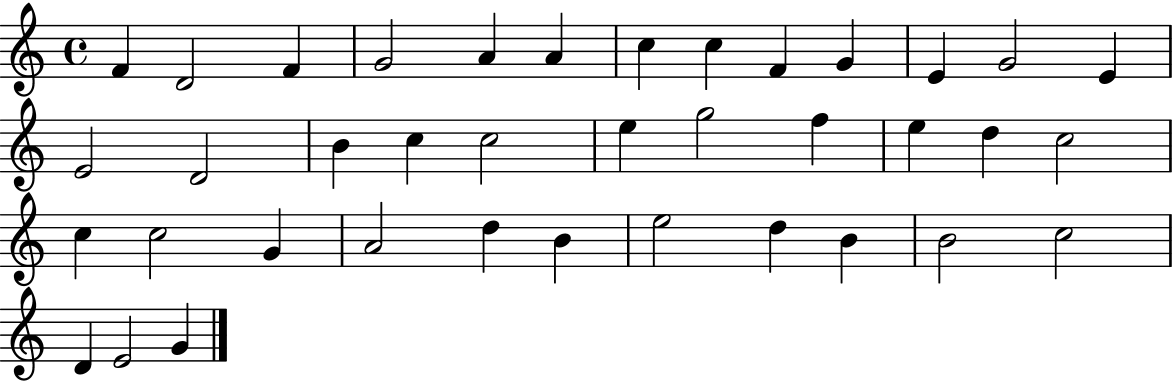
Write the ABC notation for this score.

X:1
T:
M:C
L:1/8
K:C
F2 D4 F2 | G4 A2 A2 | c2 c2 F2 G2 | E2 G4 E2 |
E4 D4 | B2 c2 c4 | e2 g4 f2 | e2 d2 c4 |
c2 c4 G2 | A4 d2 B2 | e4 d2 B2 | B4 c4 |
D2 E4 G2 |]